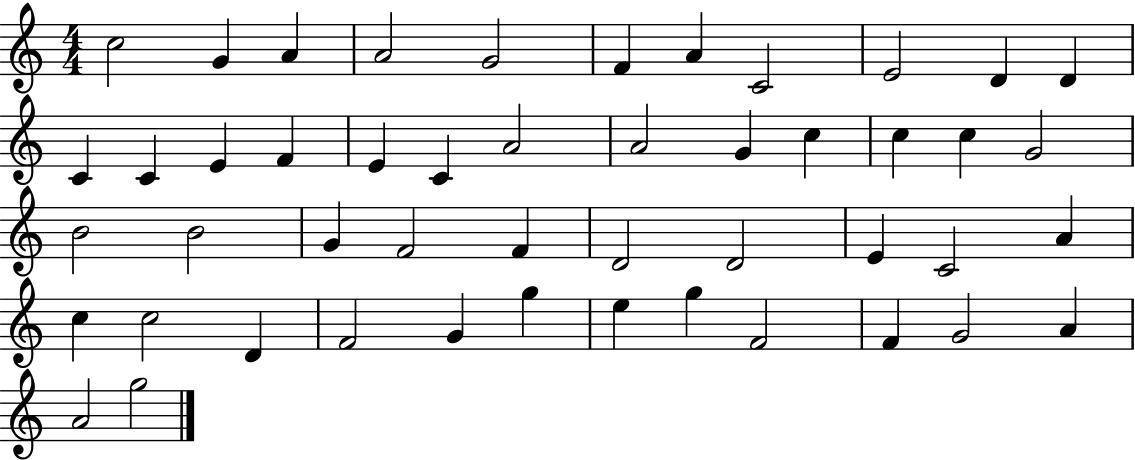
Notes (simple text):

C5/h G4/q A4/q A4/h G4/h F4/q A4/q C4/h E4/h D4/q D4/q C4/q C4/q E4/q F4/q E4/q C4/q A4/h A4/h G4/q C5/q C5/q C5/q G4/h B4/h B4/h G4/q F4/h F4/q D4/h D4/h E4/q C4/h A4/q C5/q C5/h D4/q F4/h G4/q G5/q E5/q G5/q F4/h F4/q G4/h A4/q A4/h G5/h